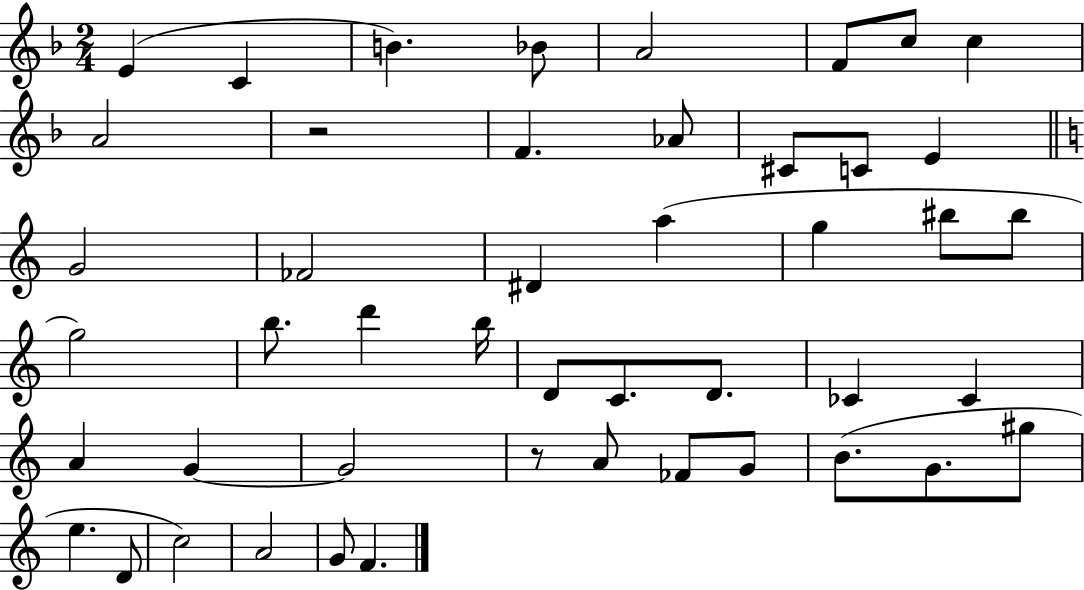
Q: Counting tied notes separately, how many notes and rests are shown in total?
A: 47